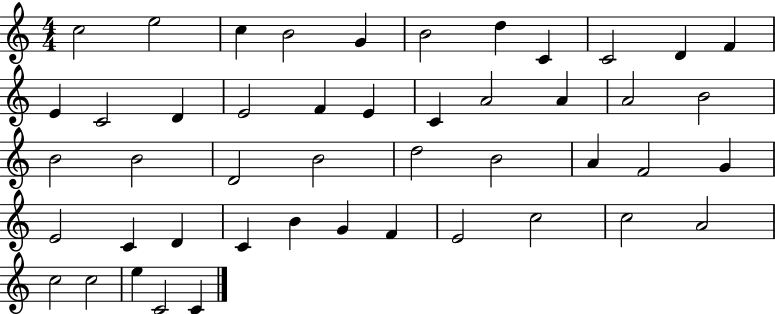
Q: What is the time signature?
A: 4/4